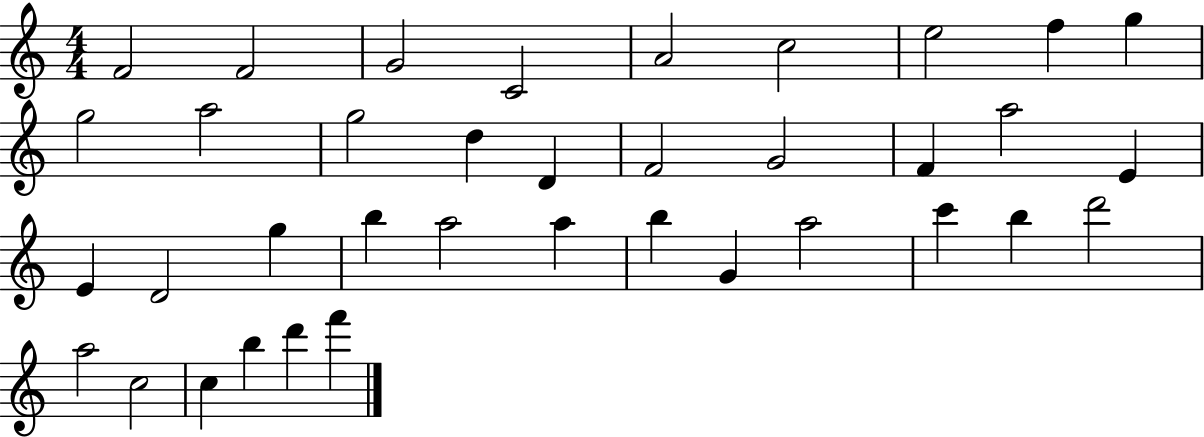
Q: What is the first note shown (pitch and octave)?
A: F4